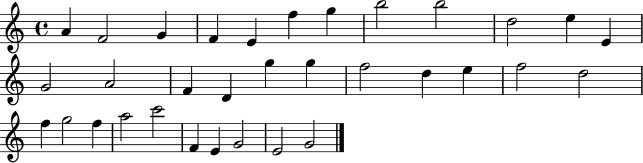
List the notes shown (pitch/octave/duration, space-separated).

A4/q F4/h G4/q F4/q E4/q F5/q G5/q B5/h B5/h D5/h E5/q E4/q G4/h A4/h F4/q D4/q G5/q G5/q F5/h D5/q E5/q F5/h D5/h F5/q G5/h F5/q A5/h C6/h F4/q E4/q G4/h E4/h G4/h